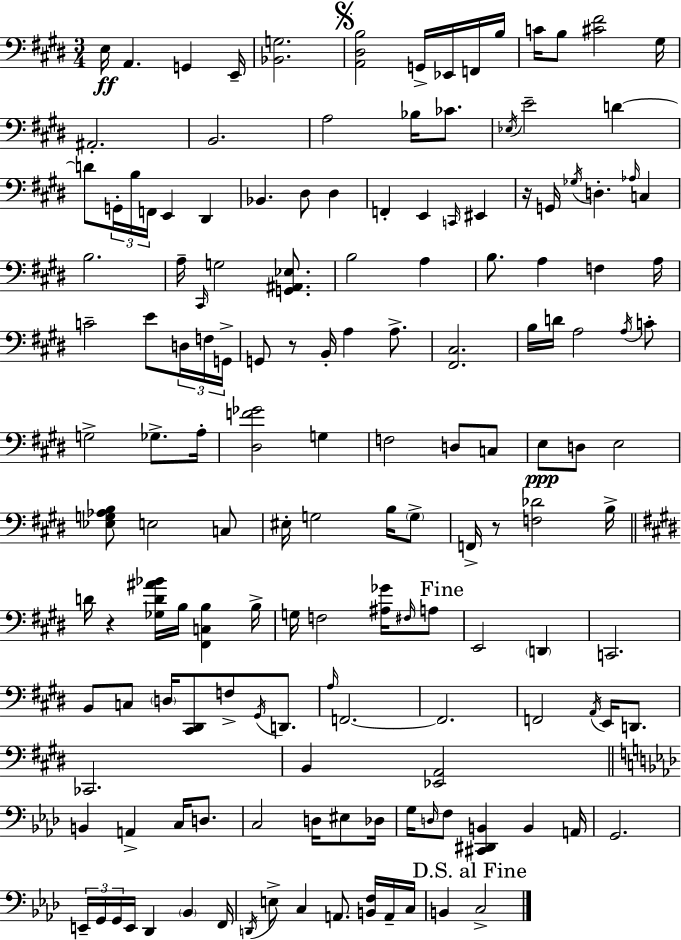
{
  \clef bass
  \numericTimeSignature
  \time 3/4
  \key e \major
  e16\ff a,4. g,4 e,16-- | <bes, g>2. | \mark \markup { \musicglyph "scripts.segno" } <a, dis b>2 g,16-> ees,16 f,16 b16 | c'16 b8 <cis' fis'>2 gis16 | \break ais,2.-. | b,2. | a2 bes16 ces'8. | \acciaccatura { ees16 } e'2-- d'4~ | \break d'8 \tuplet 3/2 { g,16-. b16 f,16 } e,4 dis,4 | bes,4. dis8 dis4 | f,4-. e,4 \grace { c,16 } eis,4 | r16 g,16 \acciaccatura { ges16 } d4.-. \grace { aes16 } c4 | \break b2. | a16-- \grace { cis,16 } g2 <g, ais, ees>8. | b2 a4 | b8. a4 f4 a16 | \break c'2-- e'8 \tuplet 3/2 { d16 f16 g,16-> } | g,8 r8 b,16-. a4 a8.-> | <fis, cis>2. | b16 d'16 a2 \acciaccatura { a16 } c'8-. | \break g2-> ges8.-> a16-. | <dis f' ges'>2 g4 | f2 d8 c8 | e8\ppp d8 e2 | \break <ees g aes b>8 e2 c8 | eis16-. g2 b16 \parenthesize g8-> | f,16-> r8 <f des'>2 b16-> | \bar "||" \break \key e \major d'16 r4 <ges d' ais' bes'>16 b16 <fis, c b>4 b16-> | g16 f2 <ais ges'>16 \grace { fis16 } a8 | \once \override Score.RehearsalMark.break-visibility = #begin-of-line-invisible \once \override Score.RehearsalMark.self-alignment-X = #RIGHT \mark "Fine" e,2 \parenthesize d,4 | c,2. | \break b,8 c8 \parenthesize d16 <cis, dis,>8 f8-> \acciaccatura { gis,16 } d,8. | \grace { a16 } f,2.~ | f,2. | f,2 \acciaccatura { a,16 } e,16 d,8. | \break ces,2. | b,4 <ees, a,>2 | \bar "||" \break \key f \minor b,4 a,4-> c16 d8. | c2 d16 eis8 des16 | g16 \grace { d16 } f8 <cis, dis, b,>4 b,4 a,16 | g,2. | \break \tuplet 3/2 { e,16-- g,16 g,16 } e,16 des,4 \parenthesize bes,4 f,16 | \acciaccatura { d,16 } e8-> c4 a,8. <b, f>16 a,16-- c16 | b,4 c2-> | \once \override Score.RehearsalMark.break-visibility = #begin-of-line-invisible \once \override Score.RehearsalMark.self-alignment-X = #RIGHT \mark "D.S. al Fine" \bar "|."
}